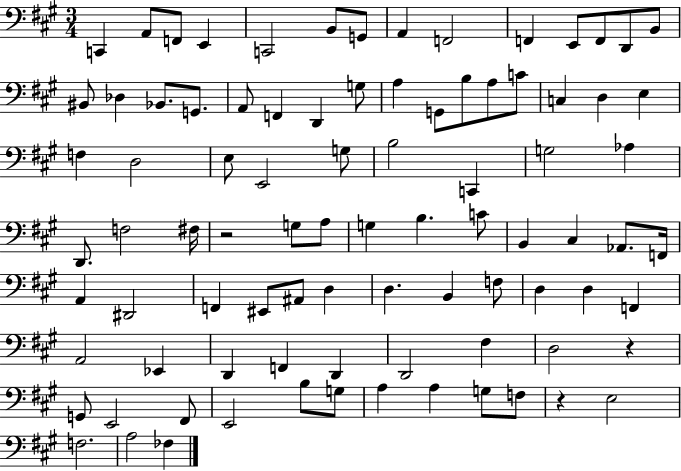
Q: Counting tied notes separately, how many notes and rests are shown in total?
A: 88